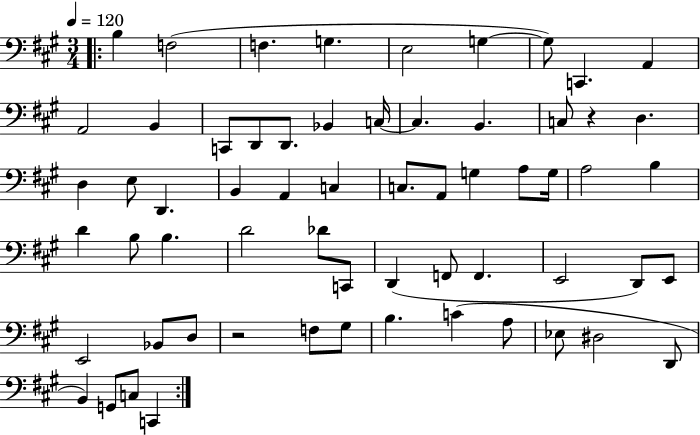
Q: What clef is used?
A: bass